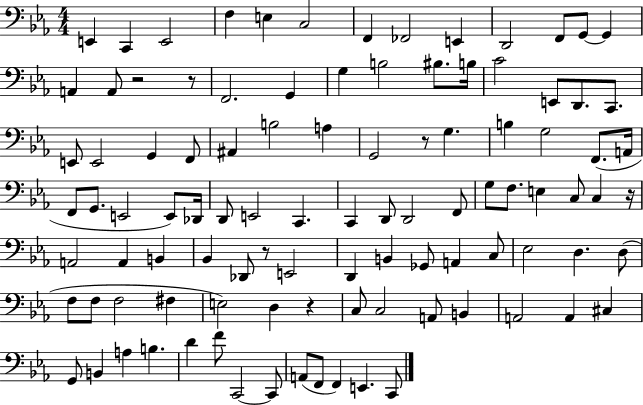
X:1
T:
M:4/4
L:1/8
K:Eb clef=bass
=E,,2 C,,2 =E,,4 | F,2 =E,2 C,4 | F,,2 _F,,4 =E,,2 | D,,4 F,, G,,- G,,2 |
=A,,2 =A,, z4 z | F,,6 G,,2 | G,2 =B,4 ^B,3/2 =B,/2 | C4 =E,, D,,3/2 C,,3/2 |
=E,, =E,,4 G,,2 F,, | ^A,,2 =B,4 =A,2 | G,,4 z G,3 | =B,2 G,4 (F,,3/2 =A,,/2 |
F,, G,,3/2 =E,,4 =E,,) _D,,/2 | D,, =E,,4 C,,3 | C,,2 D,, D,,4 F,, | G, F,3/2 =E,2 C, C,2 z/2 |
=A,,4 =A,,2 =B,,2 | B,,2 _D,, z =E,,4 | D,,2 =B,,2 _G,, =A,,2 C, | E,4 D,3 (D, |
F, F, F,4 ^F,2 | =E,4) D,2 z2 | C, C,4 =A,, =B,,2 | =A,,4 =A,,2 ^C,2 |
G,, =B,,2 =A,2 =B,3 | D2 F C,,4- C,, | (=A,, F,, F,,2) =E,,3 C,, |]